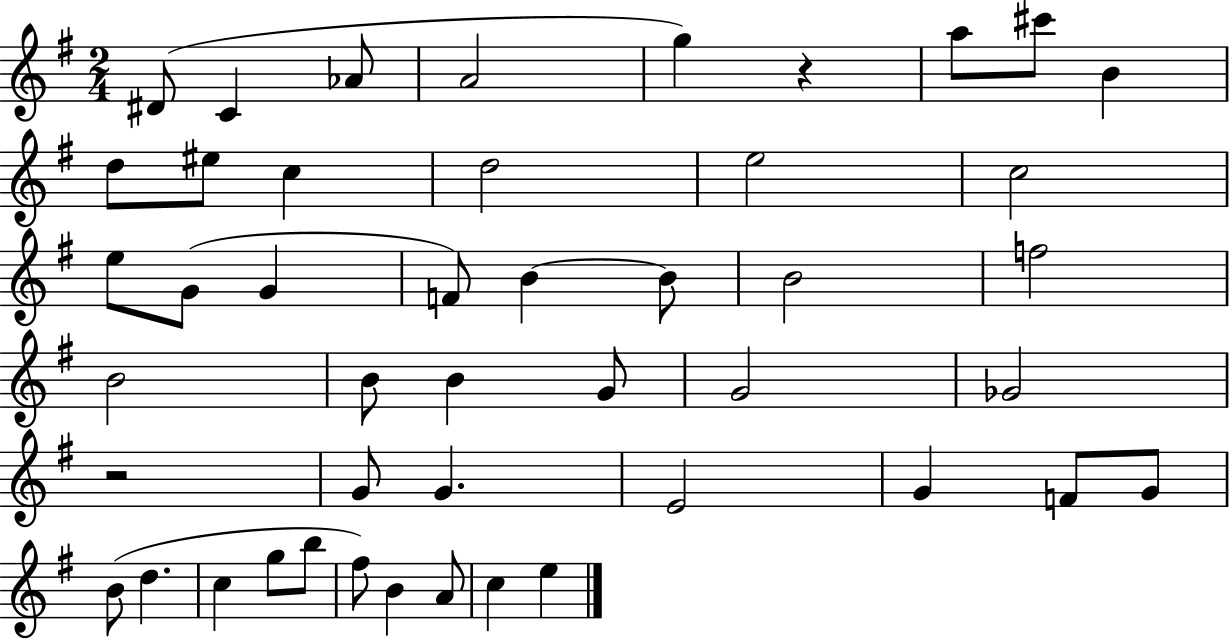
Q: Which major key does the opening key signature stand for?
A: G major